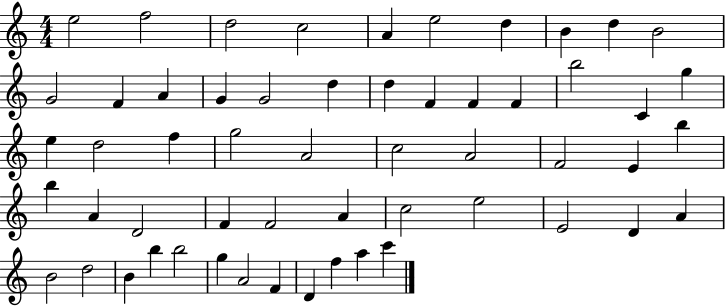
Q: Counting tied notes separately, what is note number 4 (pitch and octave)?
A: C5